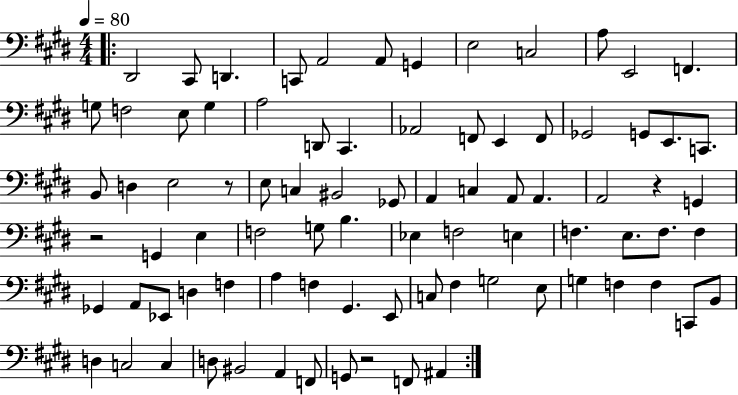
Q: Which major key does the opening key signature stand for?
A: E major